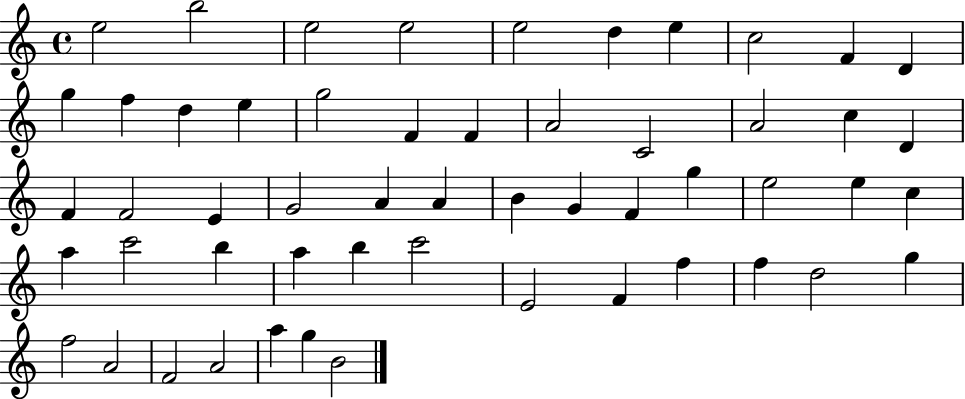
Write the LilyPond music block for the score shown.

{
  \clef treble
  \time 4/4
  \defaultTimeSignature
  \key c \major
  e''2 b''2 | e''2 e''2 | e''2 d''4 e''4 | c''2 f'4 d'4 | \break g''4 f''4 d''4 e''4 | g''2 f'4 f'4 | a'2 c'2 | a'2 c''4 d'4 | \break f'4 f'2 e'4 | g'2 a'4 a'4 | b'4 g'4 f'4 g''4 | e''2 e''4 c''4 | \break a''4 c'''2 b''4 | a''4 b''4 c'''2 | e'2 f'4 f''4 | f''4 d''2 g''4 | \break f''2 a'2 | f'2 a'2 | a''4 g''4 b'2 | \bar "|."
}